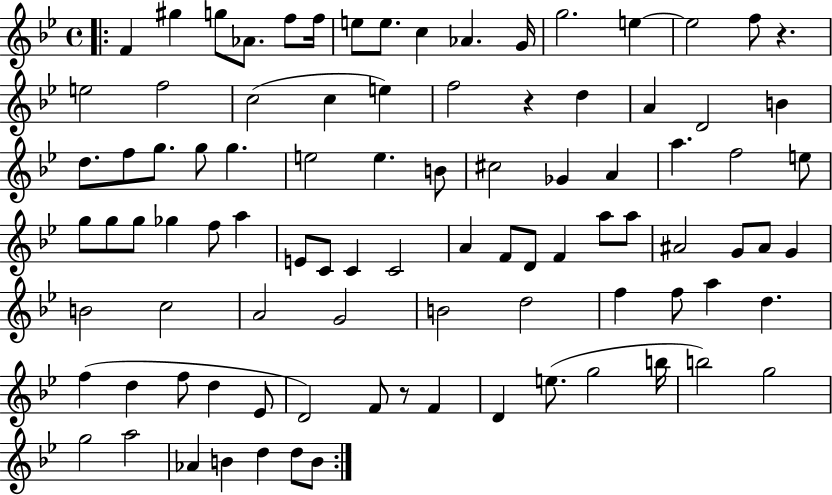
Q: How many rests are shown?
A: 3